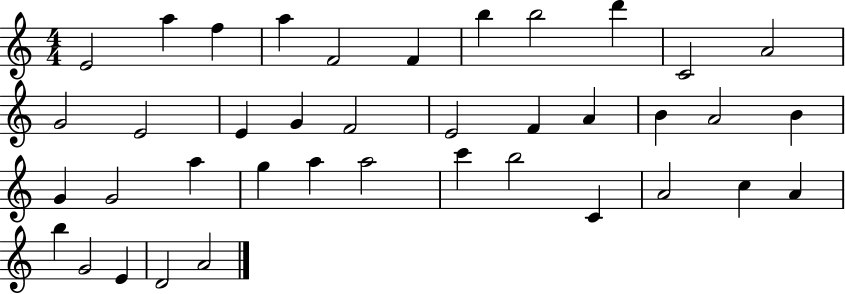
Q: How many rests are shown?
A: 0